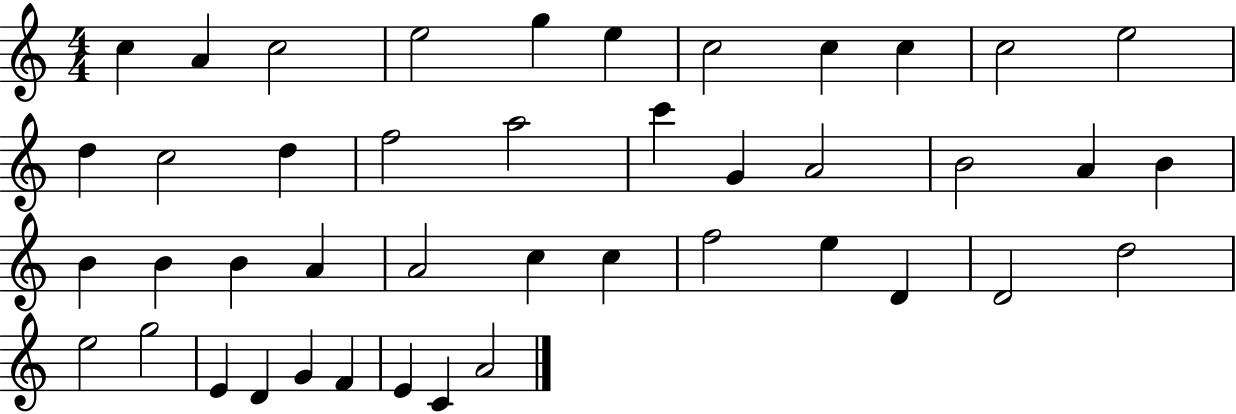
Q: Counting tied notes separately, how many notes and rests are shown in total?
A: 43